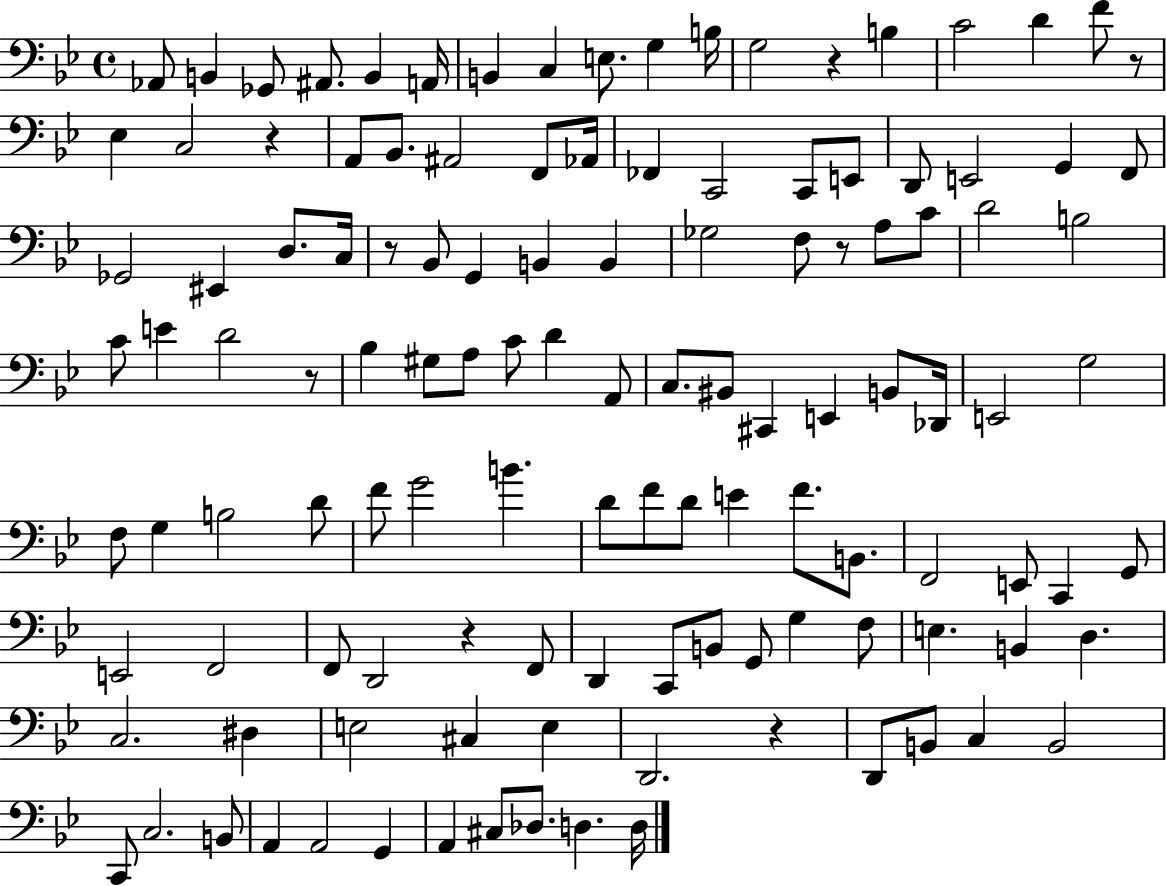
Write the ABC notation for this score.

X:1
T:
M:C
L:1/8
K:Bb clef=bass
_A,, =B,,2 _G,, ^A,,3/2 =B,,2 =A,,/2 | =B,,2 C,2 =E,3/2 G,2 =B,/2 | G,4 z2 =B,2 | C4 D2 F z |
E,2 C,4 z2 | A,, B,,3/2 ^A,,4 F,, _A,,/2 | _F,,2 C,,4 C,, =E,, | D,, =E,,4 G,,2 F,, |
_G,,4 ^E,,2 D,3/2 C,/2 | z B,, G,,2 =B,,2 =B,,2 | _G,4 F, z A, C | D4 =B,4 |
C =E2 D4 z | B,2 ^G, A, C D2 A,, | C,3/2 ^B,, ^C,,2 =E,,2 =B,, _D,,/2 | =E,,4 G,4 |
F, G,2 =B,4 D | F G4 =B3 | D F D =E2 F3/2 =B,,3/2 | F,,4 =E,, C,,2 G,, |
=E,,4 F,,4 | F,, D,,4 z2 F,, | D,,2 C,, =B,, G,, G,2 F, | =E,3 =B,,2 D,3 |
C,6 ^D,2 | =E,4 ^C,2 =E,2 | D,,6 z2 | D,, =B,, C,2 =B,,4 |
C,, C,6 =B,, | A,,2 A,,4 G,,2 | A,,2 ^C, _D,3/2 =D,3 =D,/2 |]